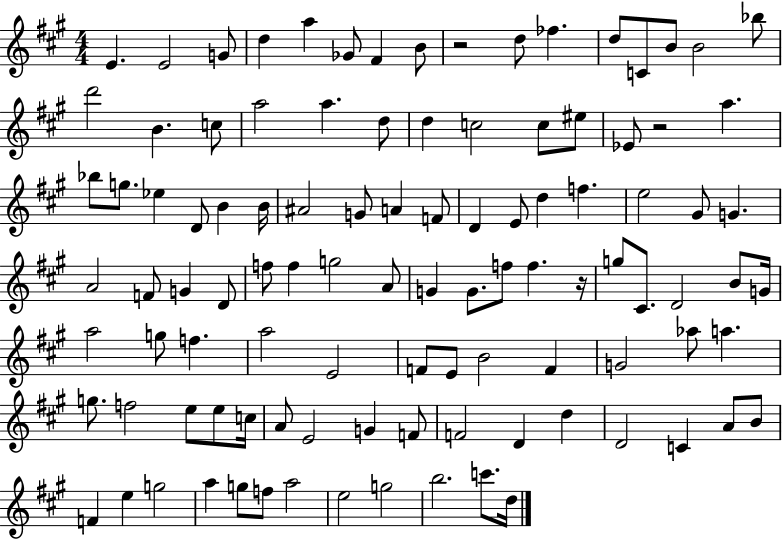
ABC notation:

X:1
T:
M:4/4
L:1/8
K:A
E3 E4 =G | d2 a2 _G F2 B | z4 d _f3 | d =C B B4 _b |
d'4 B3 =c | a4 a3 d | d2 =c4 =c ^e | _E z4 a3 |
_b =g3/2 _e2 D =B2 =B/2 | ^A4 =G =A2 =F | D2 E d2 =f3 | e4 G =G3 |
A4 =F =G2 D | =f =f2 =g4 A | =G2 =G3/2 =f =f3 z/2 | =g C3/2 D4 B =G/2 |
a4 =g =f3 | a4 E4 | =F E B4 =F2 | =G4 _a =a3 |
=g3/2 =f4 e e =c/2 | A E4 =G2 =F | =F4 D2 d2 | D4 =C2 A B |
=F2 e2 =g4 | a2 =g =f a4 | e4 =g4 | b6 =c'3/2 d/2 |]